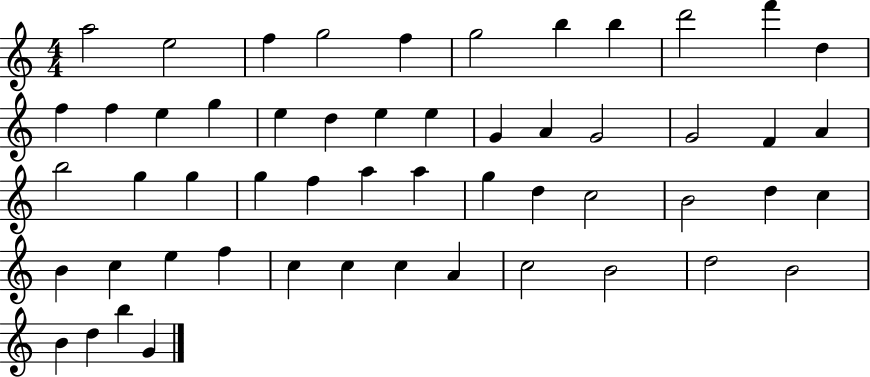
A5/h E5/h F5/q G5/h F5/q G5/h B5/q B5/q D6/h F6/q D5/q F5/q F5/q E5/q G5/q E5/q D5/q E5/q E5/q G4/q A4/q G4/h G4/h F4/q A4/q B5/h G5/q G5/q G5/q F5/q A5/q A5/q G5/q D5/q C5/h B4/h D5/q C5/q B4/q C5/q E5/q F5/q C5/q C5/q C5/q A4/q C5/h B4/h D5/h B4/h B4/q D5/q B5/q G4/q